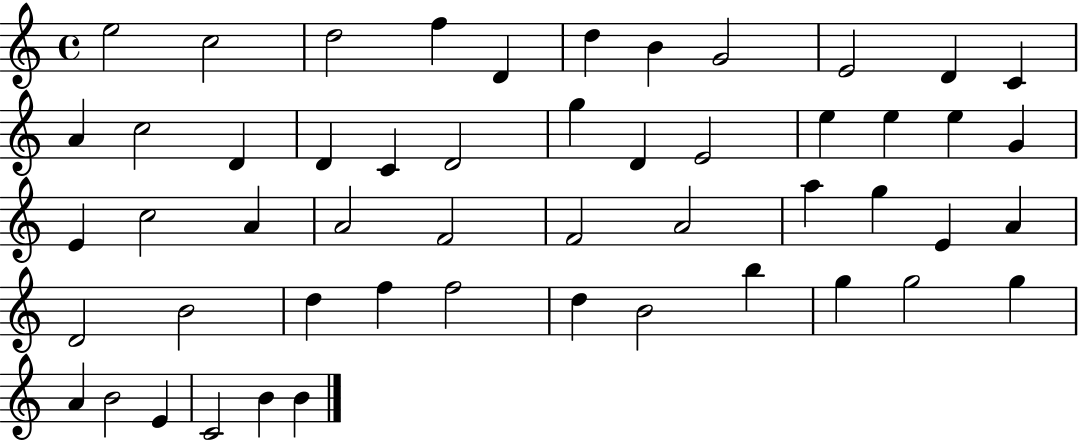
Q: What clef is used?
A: treble